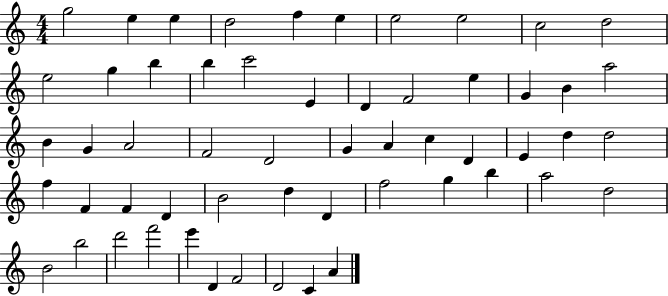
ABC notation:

X:1
T:
M:4/4
L:1/8
K:C
g4 e2 e2 | d4 f2 e2 | e4 e4 | c4 d4 |
e4 g2 b2 | b2 c'4 E2 | D2 F4 e2 | G2 B2 a4 |
B2 G2 A4 | F4 D4 | G2 A2 c2 D2 | E2 d2 d4 |
f2 F2 F2 D2 | B4 d2 D2 | f4 g2 b2 | a4 d4 |
B4 b4 | d'4 f'4 | e'2 D2 F4 | D4 C2 A2 |]